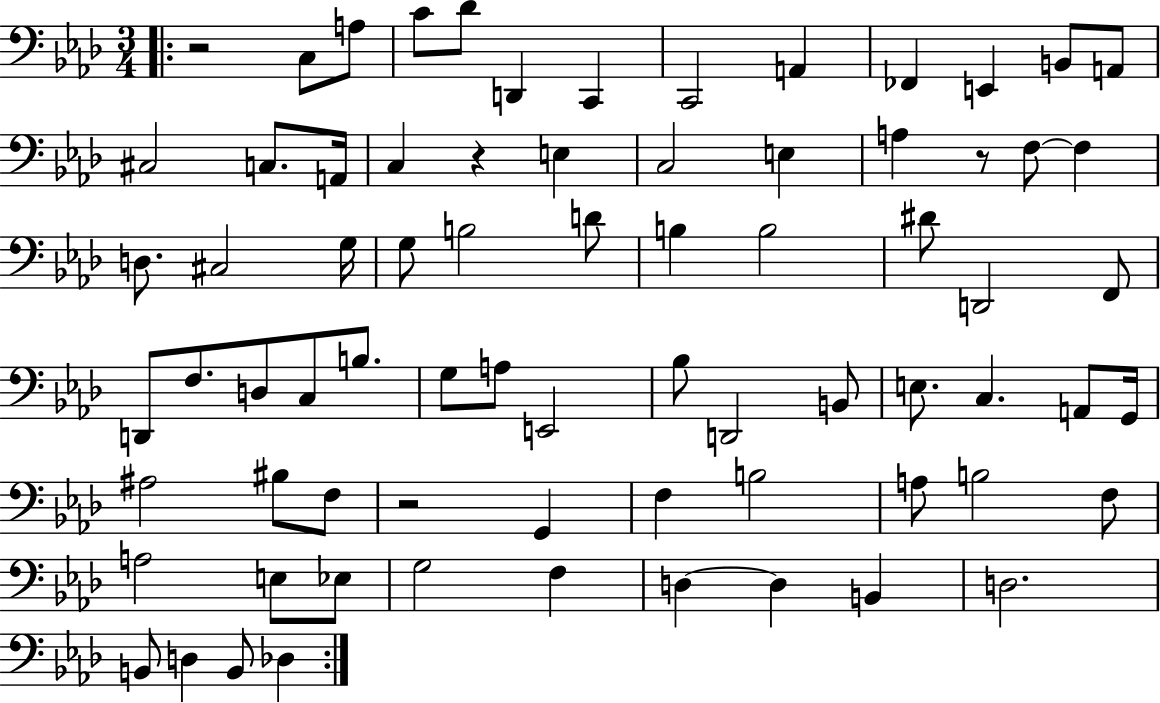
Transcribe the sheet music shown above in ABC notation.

X:1
T:
M:3/4
L:1/8
K:Ab clef=bass
|: z4 C, =A, | C D =D,,2 C,,2 | C,,4 =A,,2 | _F,,2 =E,,2 =B,, =A,, |
^C,4 =C,3/2 =A,,/2 | C,2 z2 =E,2 | C,4 =E,2 | =A,2 z F,- F,2 |
=D,3/2 ^C,4 G,/2 | G, =B,4 =D | =B,2 =B,4 | ^D =D,,4 F,, |
=D,, F,3/2 =D, C, =B,3/2 | G, =A, =E,,4 | B, =D,,4 =B,, | =E,3/2 C,3 =A,, G,,/2 |
^A,4 ^B, F, | z4 G,,2 | F,2 =B,4 | =A, =B,4 F, |
=A,4 =E, _E, | G,4 F,2 | =D,2- =D,2 =B,,2 | =D,6 |
=B,, =D,2 =B,, _D,2 :|